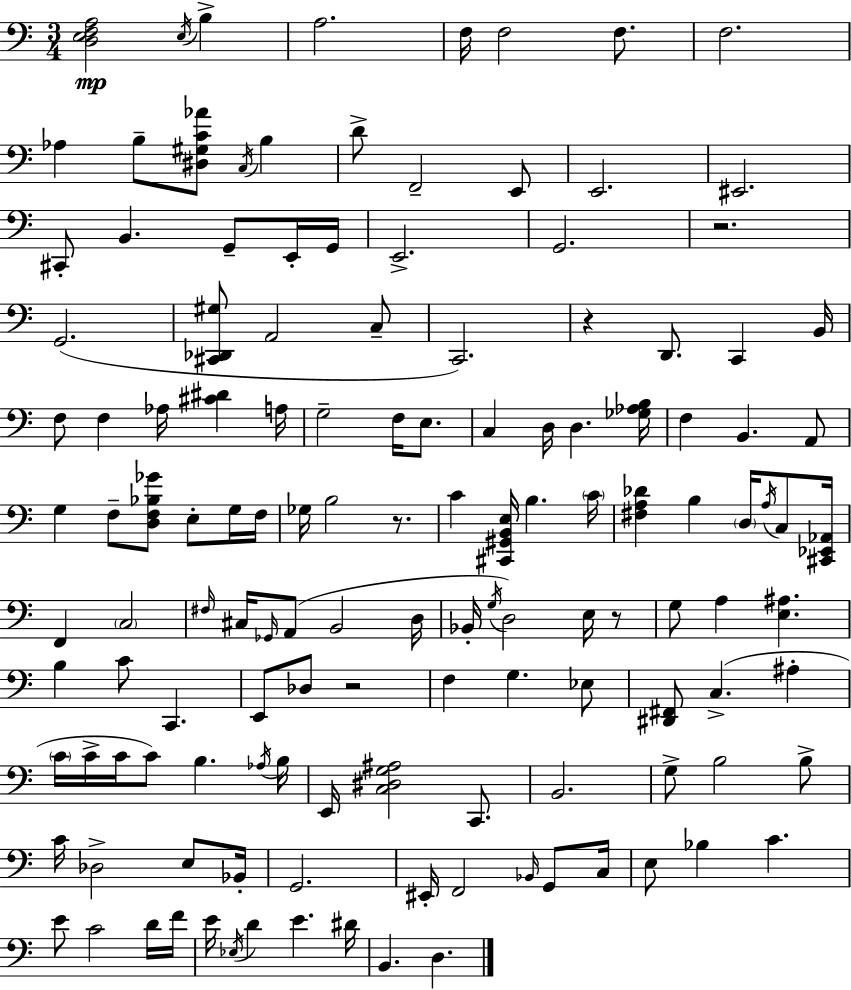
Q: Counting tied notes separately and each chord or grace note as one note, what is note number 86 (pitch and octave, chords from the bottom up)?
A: Db3